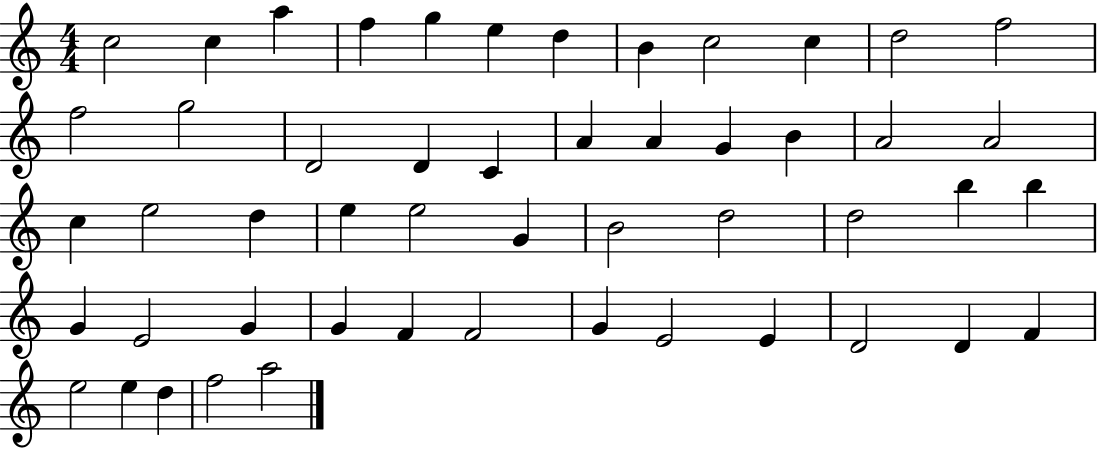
C5/h C5/q A5/q F5/q G5/q E5/q D5/q B4/q C5/h C5/q D5/h F5/h F5/h G5/h D4/h D4/q C4/q A4/q A4/q G4/q B4/q A4/h A4/h C5/q E5/h D5/q E5/q E5/h G4/q B4/h D5/h D5/h B5/q B5/q G4/q E4/h G4/q G4/q F4/q F4/h G4/q E4/h E4/q D4/h D4/q F4/q E5/h E5/q D5/q F5/h A5/h